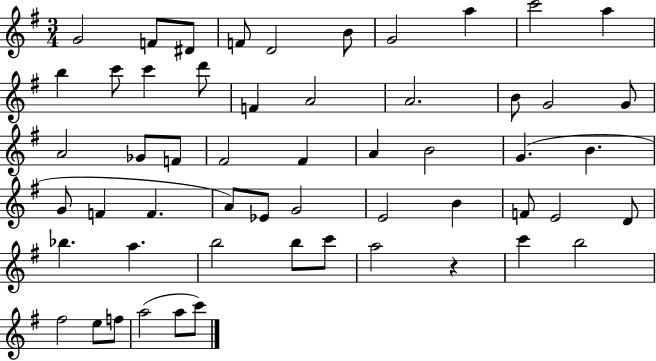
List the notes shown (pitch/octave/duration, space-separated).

G4/h F4/e D#4/e F4/e D4/h B4/e G4/h A5/q C6/h A5/q B5/q C6/e C6/q D6/e F4/q A4/h A4/h. B4/e G4/h G4/e A4/h Gb4/e F4/e F#4/h F#4/q A4/q B4/h G4/q. B4/q. G4/e F4/q F4/q. A4/e Eb4/e G4/h E4/h B4/q F4/e E4/h D4/e Bb5/q. A5/q. B5/h B5/e C6/e A5/h R/q C6/q B5/h F#5/h E5/e F5/e A5/h A5/e C6/e